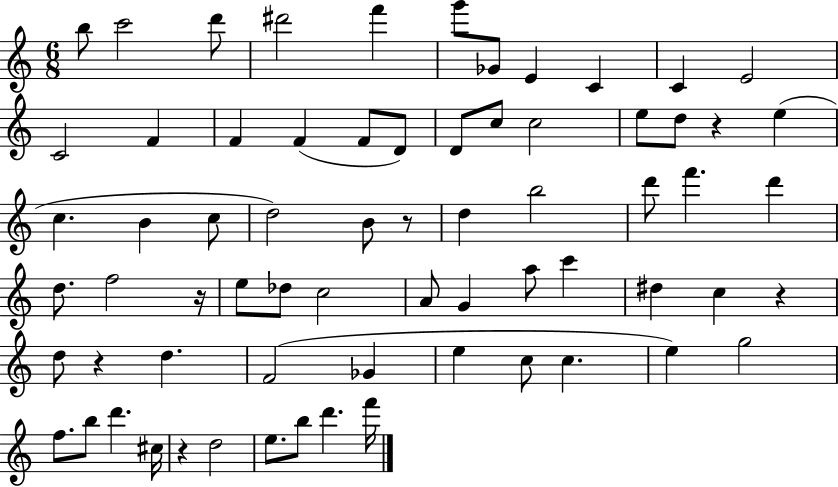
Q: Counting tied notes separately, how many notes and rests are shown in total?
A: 68